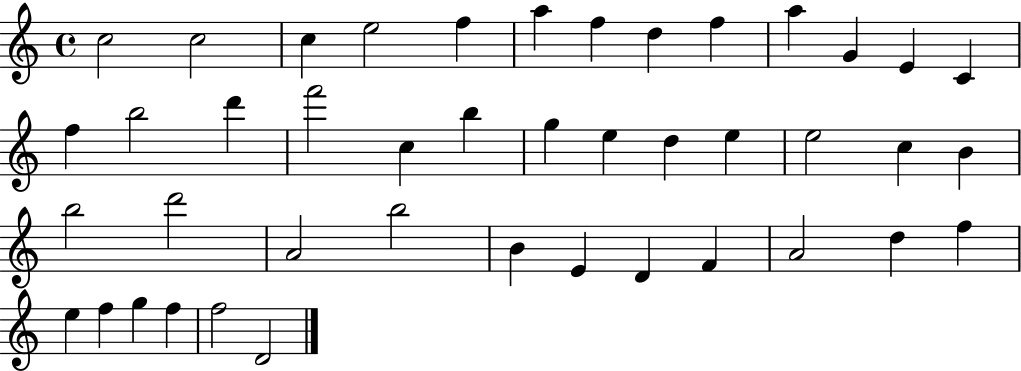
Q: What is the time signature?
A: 4/4